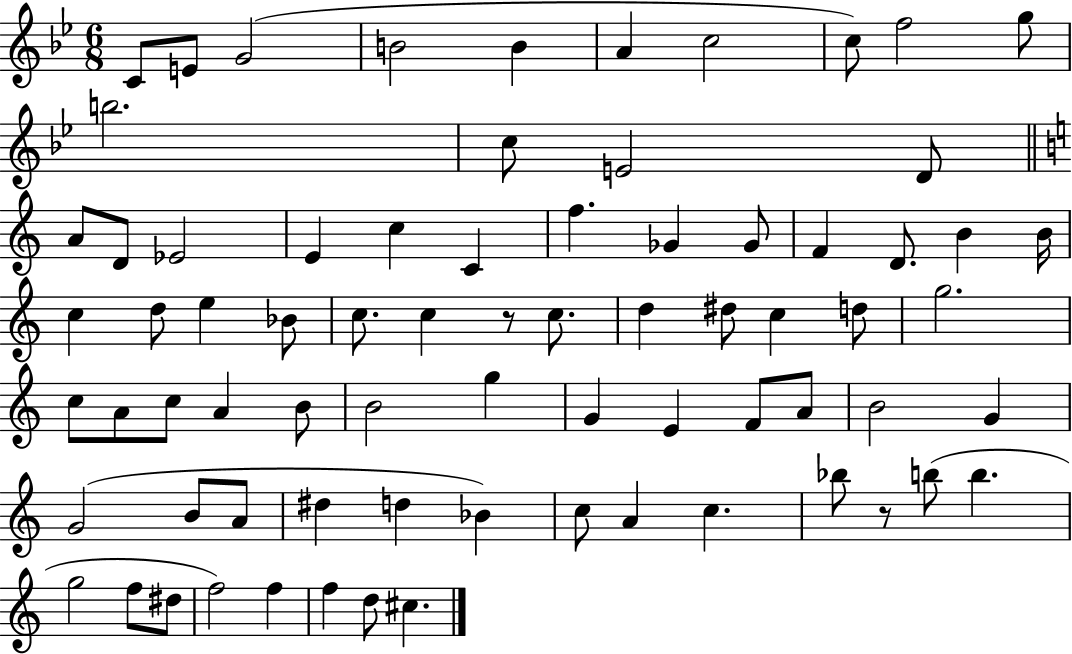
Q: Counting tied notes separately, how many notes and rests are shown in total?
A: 74